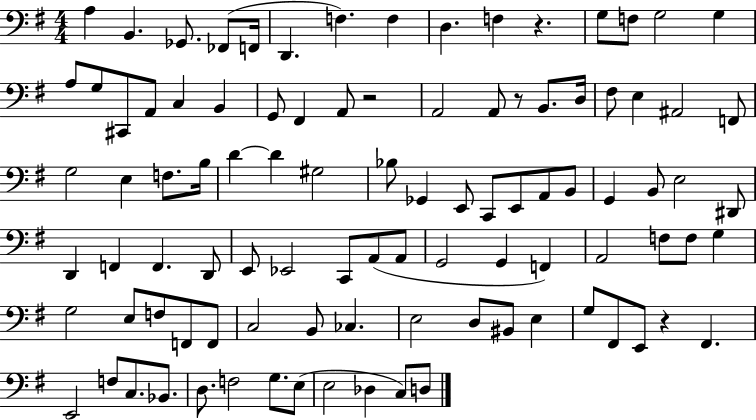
A3/q B2/q. Gb2/e. Fb2/e F2/s D2/q. F3/q. F3/q D3/q. F3/q R/q. G3/e F3/e G3/h G3/q A3/e G3/e C#2/e A2/e C3/q B2/q G2/e F#2/q A2/e R/h A2/h A2/e R/e B2/e. D3/s F#3/e E3/q A#2/h F2/e G3/h E3/q F3/e. B3/s D4/q D4/q G#3/h Bb3/e Gb2/q E2/e C2/e E2/e A2/e B2/e G2/q B2/e E3/h D#2/e D2/q F2/q F2/q. D2/e E2/e Eb2/h C2/e A2/e A2/e G2/h G2/q F2/q A2/h F3/e F3/e G3/q G3/h E3/e F3/e F2/e F2/e C3/h B2/e Cb3/q. E3/h D3/e B#2/e E3/q G3/e F#2/e E2/e R/q F#2/q. E2/h F3/e C3/e. Bb2/e. D3/e. F3/h G3/e. E3/e E3/h Db3/q C3/e D3/e